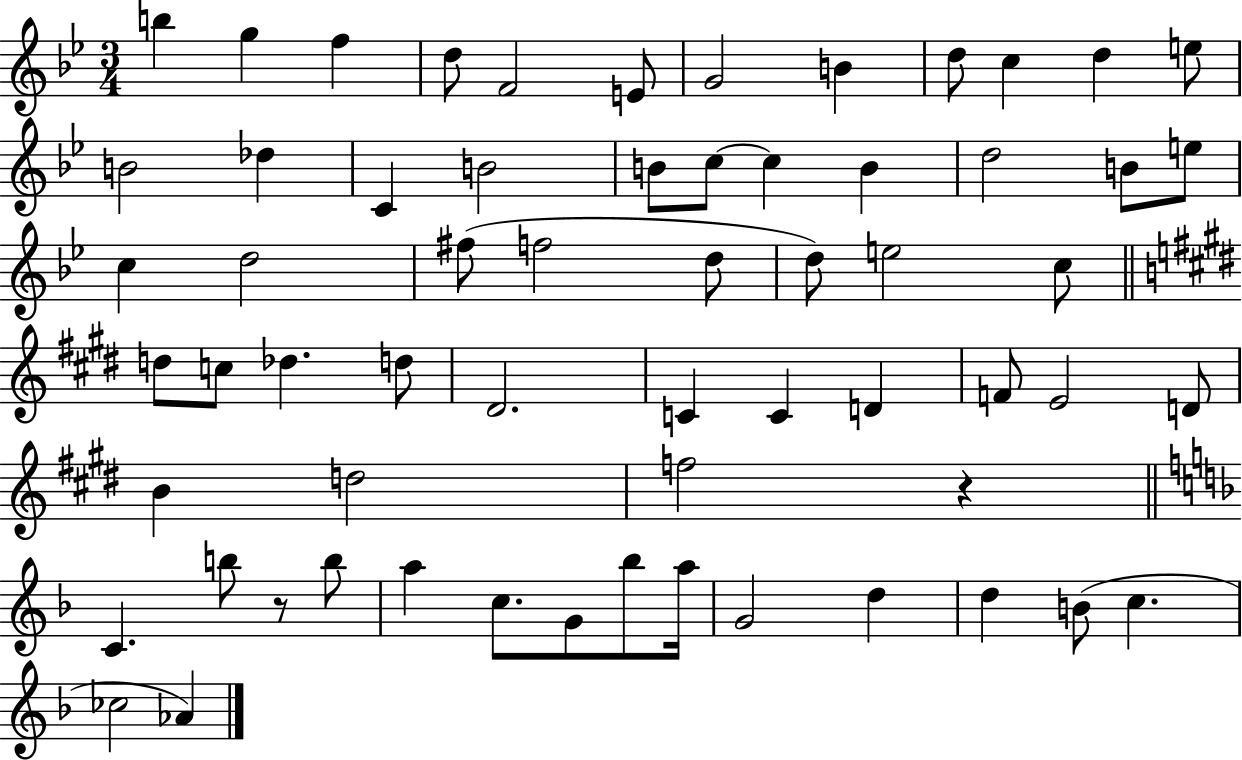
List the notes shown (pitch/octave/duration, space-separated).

B5/q G5/q F5/q D5/e F4/h E4/e G4/h B4/q D5/e C5/q D5/q E5/e B4/h Db5/q C4/q B4/h B4/e C5/e C5/q B4/q D5/h B4/e E5/e C5/q D5/h F#5/e F5/h D5/e D5/e E5/h C5/e D5/e C5/e Db5/q. D5/e D#4/h. C4/q C4/q D4/q F4/e E4/h D4/e B4/q D5/h F5/h R/q C4/q. B5/e R/e B5/e A5/q C5/e. G4/e Bb5/e A5/s G4/h D5/q D5/q B4/e C5/q. Cb5/h Ab4/q